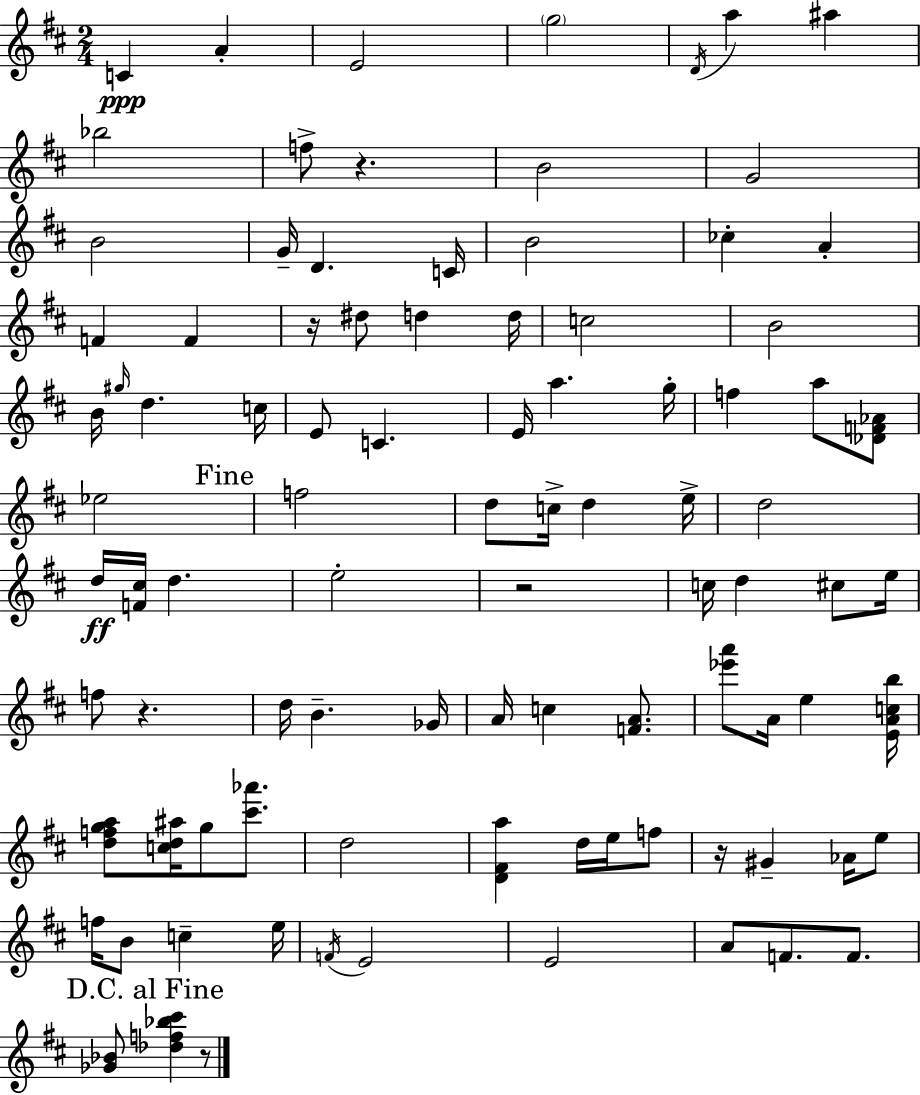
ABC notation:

X:1
T:
M:2/4
L:1/8
K:D
!ppp!=C2 .A2 | E4 | g4 | {/D/2} a2 ^a2 |
_b4 | !accent!=f z3 | B4 | G4 |
B4 | !tenuto!G/2 D3 =C/2 | B4 | ._c2 .A2 |
=F2 =F2 | z/2 ^d =d2 =d/2 | =c4 | B4 |
B/2 {^g/2} d3 =c/2 | E =C3 | E/2 a3 .g/2 | =f2 a [_D=F_A] |
_e4 "^Fine"| =f4 | d !accent!=c/2 d2 !accent!e/2 | d4 |
!ff!d/2 [=Fc]/2 d3 | .e4 | z4 | =c/2 d2 ^c e/2 |
=f z3 | d/2 !tenuto!B3 _G/2 | A/2 =c2 [=FA]3/2 | [_e'a'] A/2 =e2 [=EA=cb]/2 |
[d=fga] [=cd^a]/2 g [^c'_a']3/2 | d4 | [DFa]2 d/2 e/2 =f | z/2 !tenuto!^G2 _A/2 e |
=f/2 B !tenuto!=c2 e/2 | {/=F/2} E4 | E4 | A =F3/2 =F3/2 |
[_G_B] [_d=f_bc']2 z "^D.C. al Fine"|]